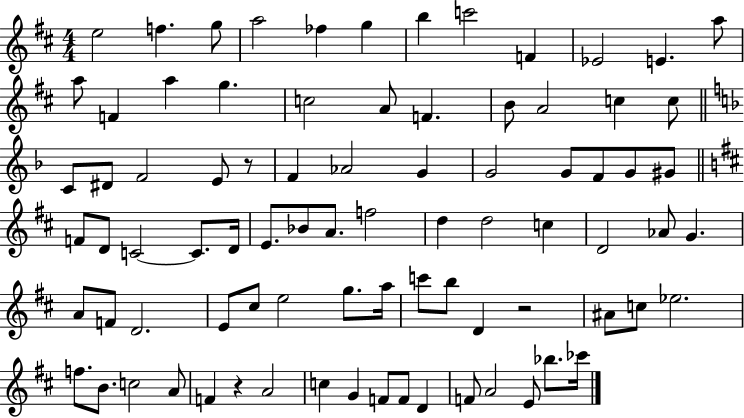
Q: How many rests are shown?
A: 3